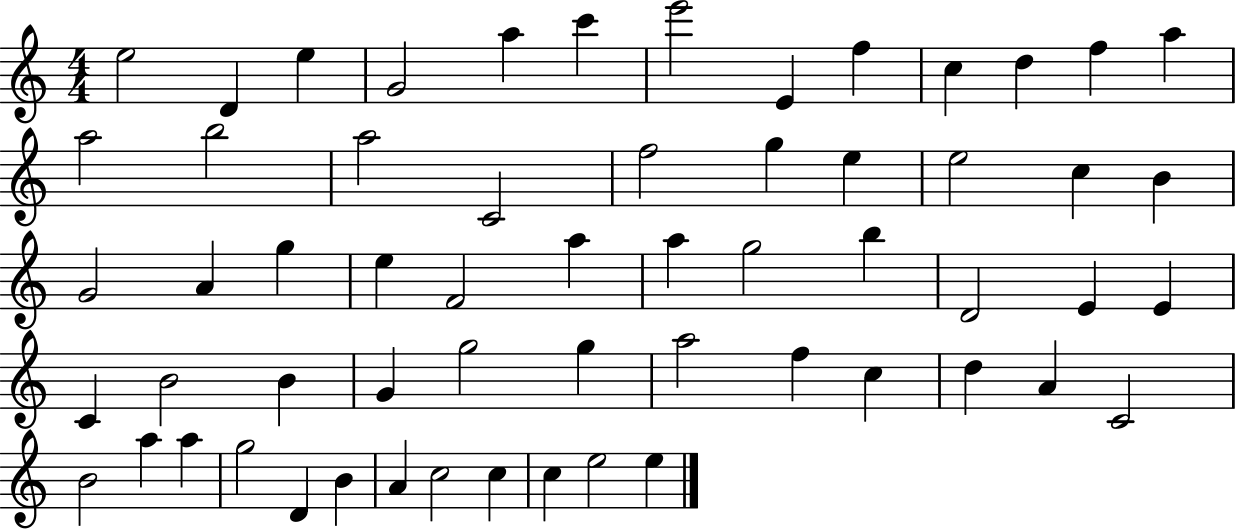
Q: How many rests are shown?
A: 0